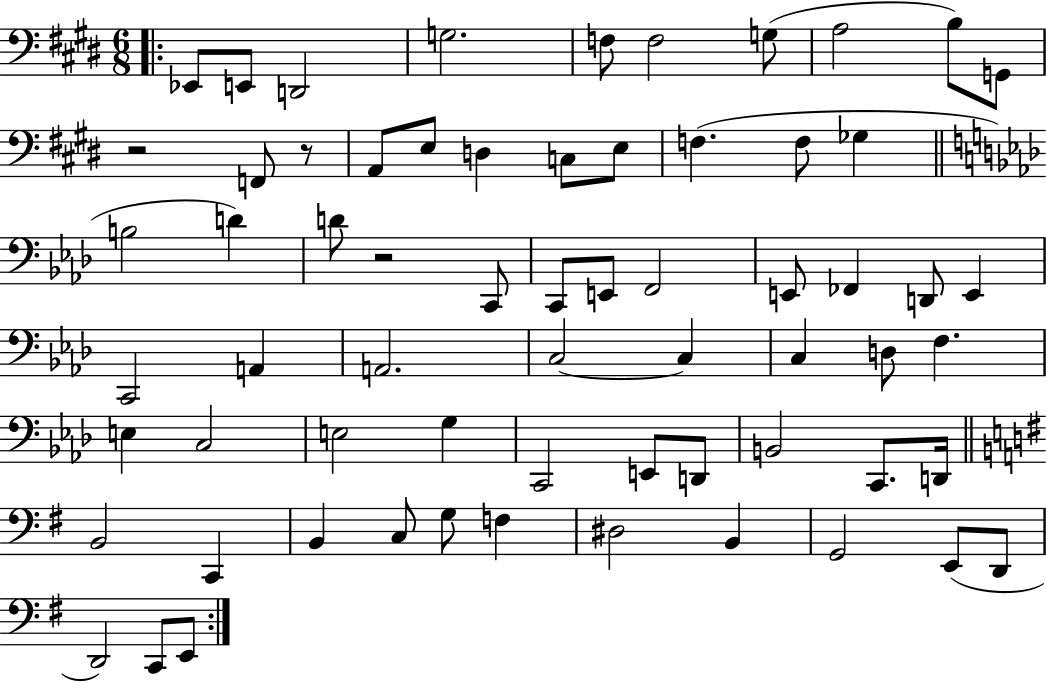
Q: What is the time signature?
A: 6/8